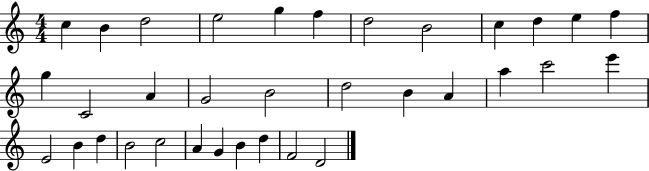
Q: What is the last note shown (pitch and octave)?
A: D4